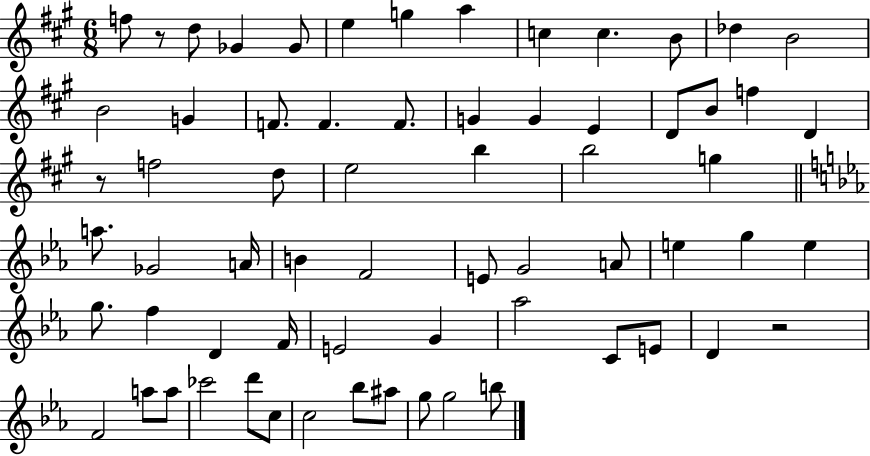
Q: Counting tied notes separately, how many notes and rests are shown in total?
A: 66